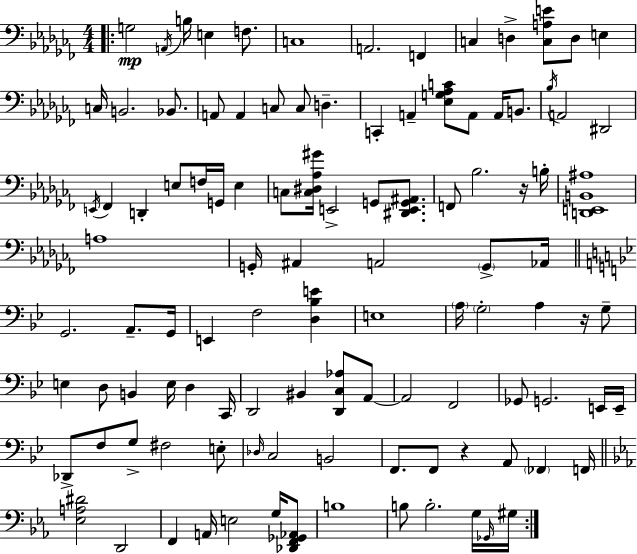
G3/h {A2/s} B3/s E3/q F3/e. C3/w A2/h. F2/q C3/q D3/q [C3,A3,E4]/e D3/e E3/q C3/s B2/h. Bb2/e. A2/e A2/q C3/e C3/e D3/q. C2/q A2/q [Eb3,G3,Ab3,C4]/e A2/e A2/s B2/e. {Bb3/s} A2/h D#2/h {E2/s} Fb2/q D2/q E3/e F3/s G2/s E3/q C3/e [C3,D#3,Ab3,G#4]/s E2/h G2/e [D#2,E2,G2,A#2]/e. F2/e Bb3/h. R/s B3/s [D2,E2,B2,A#3]/w A3/w G2/s A#2/q A2/h G2/e Ab2/s G2/h. A2/e. G2/s E2/q F3/h [D3,Bb3,E4]/q E3/w A3/s G3/h A3/q R/s G3/e E3/q D3/e B2/q E3/s D3/q C2/s D2/h B#2/q [D2,C3,Ab3]/e A2/e A2/h F2/h Gb2/e G2/h. E2/s E2/s Db2/e F3/e G3/e F#3/h E3/e {Db3/s} C3/h B2/h F2/e. F2/e R/q A2/e Fb2/q F2/s [Eb3,A3,D#4]/h D2/h F2/q A2/s E3/h G3/s [Db2,F2,Gb2,Ab2]/e B3/w B3/e B3/h. G3/s {Gb2/s} G#3/s